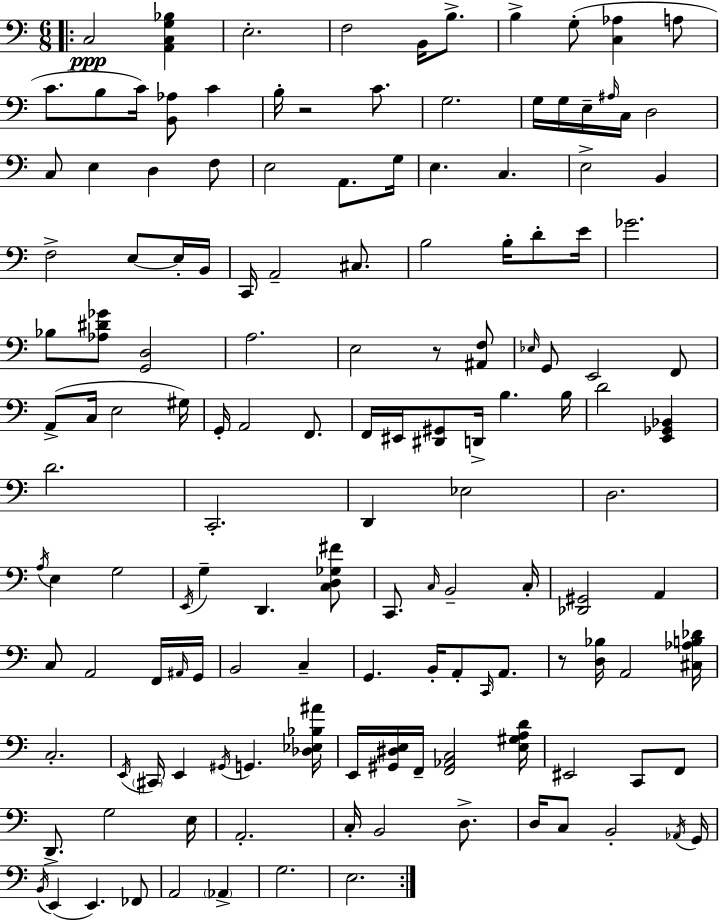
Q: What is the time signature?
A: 6/8